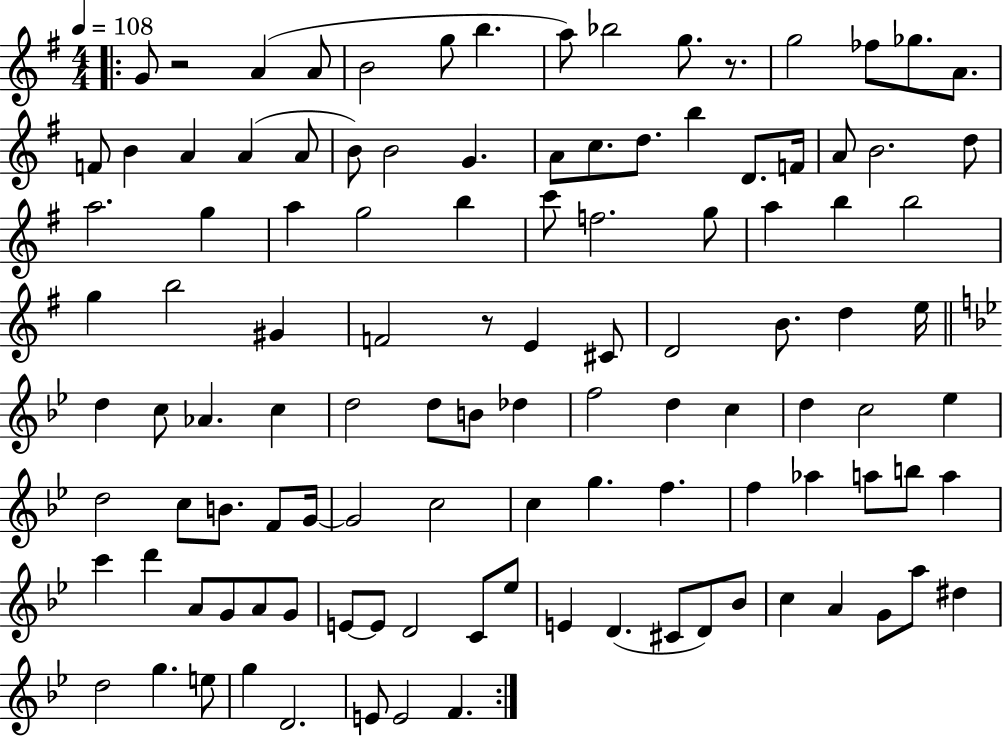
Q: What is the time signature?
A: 4/4